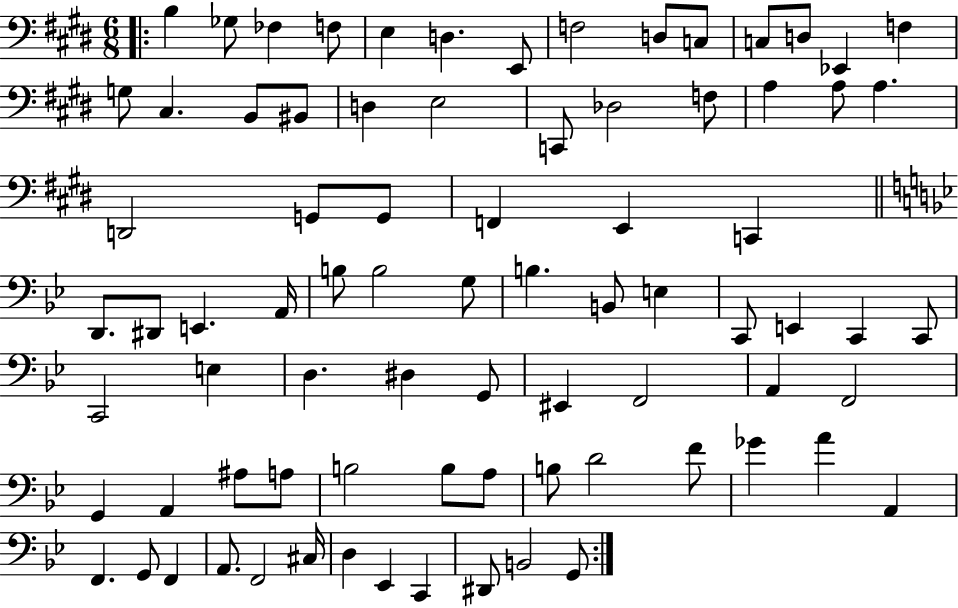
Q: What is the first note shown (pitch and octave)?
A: B3